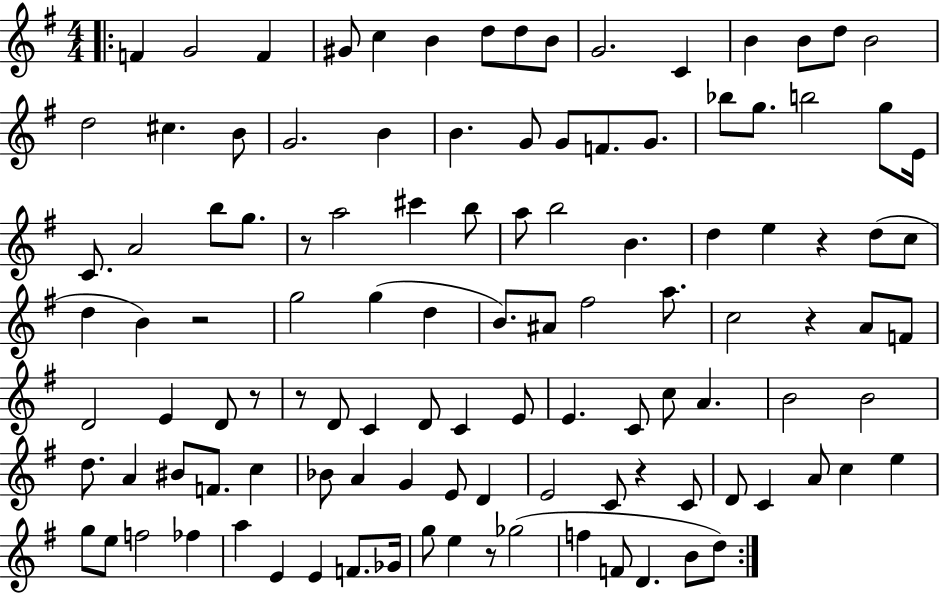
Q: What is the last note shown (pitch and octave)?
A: D5